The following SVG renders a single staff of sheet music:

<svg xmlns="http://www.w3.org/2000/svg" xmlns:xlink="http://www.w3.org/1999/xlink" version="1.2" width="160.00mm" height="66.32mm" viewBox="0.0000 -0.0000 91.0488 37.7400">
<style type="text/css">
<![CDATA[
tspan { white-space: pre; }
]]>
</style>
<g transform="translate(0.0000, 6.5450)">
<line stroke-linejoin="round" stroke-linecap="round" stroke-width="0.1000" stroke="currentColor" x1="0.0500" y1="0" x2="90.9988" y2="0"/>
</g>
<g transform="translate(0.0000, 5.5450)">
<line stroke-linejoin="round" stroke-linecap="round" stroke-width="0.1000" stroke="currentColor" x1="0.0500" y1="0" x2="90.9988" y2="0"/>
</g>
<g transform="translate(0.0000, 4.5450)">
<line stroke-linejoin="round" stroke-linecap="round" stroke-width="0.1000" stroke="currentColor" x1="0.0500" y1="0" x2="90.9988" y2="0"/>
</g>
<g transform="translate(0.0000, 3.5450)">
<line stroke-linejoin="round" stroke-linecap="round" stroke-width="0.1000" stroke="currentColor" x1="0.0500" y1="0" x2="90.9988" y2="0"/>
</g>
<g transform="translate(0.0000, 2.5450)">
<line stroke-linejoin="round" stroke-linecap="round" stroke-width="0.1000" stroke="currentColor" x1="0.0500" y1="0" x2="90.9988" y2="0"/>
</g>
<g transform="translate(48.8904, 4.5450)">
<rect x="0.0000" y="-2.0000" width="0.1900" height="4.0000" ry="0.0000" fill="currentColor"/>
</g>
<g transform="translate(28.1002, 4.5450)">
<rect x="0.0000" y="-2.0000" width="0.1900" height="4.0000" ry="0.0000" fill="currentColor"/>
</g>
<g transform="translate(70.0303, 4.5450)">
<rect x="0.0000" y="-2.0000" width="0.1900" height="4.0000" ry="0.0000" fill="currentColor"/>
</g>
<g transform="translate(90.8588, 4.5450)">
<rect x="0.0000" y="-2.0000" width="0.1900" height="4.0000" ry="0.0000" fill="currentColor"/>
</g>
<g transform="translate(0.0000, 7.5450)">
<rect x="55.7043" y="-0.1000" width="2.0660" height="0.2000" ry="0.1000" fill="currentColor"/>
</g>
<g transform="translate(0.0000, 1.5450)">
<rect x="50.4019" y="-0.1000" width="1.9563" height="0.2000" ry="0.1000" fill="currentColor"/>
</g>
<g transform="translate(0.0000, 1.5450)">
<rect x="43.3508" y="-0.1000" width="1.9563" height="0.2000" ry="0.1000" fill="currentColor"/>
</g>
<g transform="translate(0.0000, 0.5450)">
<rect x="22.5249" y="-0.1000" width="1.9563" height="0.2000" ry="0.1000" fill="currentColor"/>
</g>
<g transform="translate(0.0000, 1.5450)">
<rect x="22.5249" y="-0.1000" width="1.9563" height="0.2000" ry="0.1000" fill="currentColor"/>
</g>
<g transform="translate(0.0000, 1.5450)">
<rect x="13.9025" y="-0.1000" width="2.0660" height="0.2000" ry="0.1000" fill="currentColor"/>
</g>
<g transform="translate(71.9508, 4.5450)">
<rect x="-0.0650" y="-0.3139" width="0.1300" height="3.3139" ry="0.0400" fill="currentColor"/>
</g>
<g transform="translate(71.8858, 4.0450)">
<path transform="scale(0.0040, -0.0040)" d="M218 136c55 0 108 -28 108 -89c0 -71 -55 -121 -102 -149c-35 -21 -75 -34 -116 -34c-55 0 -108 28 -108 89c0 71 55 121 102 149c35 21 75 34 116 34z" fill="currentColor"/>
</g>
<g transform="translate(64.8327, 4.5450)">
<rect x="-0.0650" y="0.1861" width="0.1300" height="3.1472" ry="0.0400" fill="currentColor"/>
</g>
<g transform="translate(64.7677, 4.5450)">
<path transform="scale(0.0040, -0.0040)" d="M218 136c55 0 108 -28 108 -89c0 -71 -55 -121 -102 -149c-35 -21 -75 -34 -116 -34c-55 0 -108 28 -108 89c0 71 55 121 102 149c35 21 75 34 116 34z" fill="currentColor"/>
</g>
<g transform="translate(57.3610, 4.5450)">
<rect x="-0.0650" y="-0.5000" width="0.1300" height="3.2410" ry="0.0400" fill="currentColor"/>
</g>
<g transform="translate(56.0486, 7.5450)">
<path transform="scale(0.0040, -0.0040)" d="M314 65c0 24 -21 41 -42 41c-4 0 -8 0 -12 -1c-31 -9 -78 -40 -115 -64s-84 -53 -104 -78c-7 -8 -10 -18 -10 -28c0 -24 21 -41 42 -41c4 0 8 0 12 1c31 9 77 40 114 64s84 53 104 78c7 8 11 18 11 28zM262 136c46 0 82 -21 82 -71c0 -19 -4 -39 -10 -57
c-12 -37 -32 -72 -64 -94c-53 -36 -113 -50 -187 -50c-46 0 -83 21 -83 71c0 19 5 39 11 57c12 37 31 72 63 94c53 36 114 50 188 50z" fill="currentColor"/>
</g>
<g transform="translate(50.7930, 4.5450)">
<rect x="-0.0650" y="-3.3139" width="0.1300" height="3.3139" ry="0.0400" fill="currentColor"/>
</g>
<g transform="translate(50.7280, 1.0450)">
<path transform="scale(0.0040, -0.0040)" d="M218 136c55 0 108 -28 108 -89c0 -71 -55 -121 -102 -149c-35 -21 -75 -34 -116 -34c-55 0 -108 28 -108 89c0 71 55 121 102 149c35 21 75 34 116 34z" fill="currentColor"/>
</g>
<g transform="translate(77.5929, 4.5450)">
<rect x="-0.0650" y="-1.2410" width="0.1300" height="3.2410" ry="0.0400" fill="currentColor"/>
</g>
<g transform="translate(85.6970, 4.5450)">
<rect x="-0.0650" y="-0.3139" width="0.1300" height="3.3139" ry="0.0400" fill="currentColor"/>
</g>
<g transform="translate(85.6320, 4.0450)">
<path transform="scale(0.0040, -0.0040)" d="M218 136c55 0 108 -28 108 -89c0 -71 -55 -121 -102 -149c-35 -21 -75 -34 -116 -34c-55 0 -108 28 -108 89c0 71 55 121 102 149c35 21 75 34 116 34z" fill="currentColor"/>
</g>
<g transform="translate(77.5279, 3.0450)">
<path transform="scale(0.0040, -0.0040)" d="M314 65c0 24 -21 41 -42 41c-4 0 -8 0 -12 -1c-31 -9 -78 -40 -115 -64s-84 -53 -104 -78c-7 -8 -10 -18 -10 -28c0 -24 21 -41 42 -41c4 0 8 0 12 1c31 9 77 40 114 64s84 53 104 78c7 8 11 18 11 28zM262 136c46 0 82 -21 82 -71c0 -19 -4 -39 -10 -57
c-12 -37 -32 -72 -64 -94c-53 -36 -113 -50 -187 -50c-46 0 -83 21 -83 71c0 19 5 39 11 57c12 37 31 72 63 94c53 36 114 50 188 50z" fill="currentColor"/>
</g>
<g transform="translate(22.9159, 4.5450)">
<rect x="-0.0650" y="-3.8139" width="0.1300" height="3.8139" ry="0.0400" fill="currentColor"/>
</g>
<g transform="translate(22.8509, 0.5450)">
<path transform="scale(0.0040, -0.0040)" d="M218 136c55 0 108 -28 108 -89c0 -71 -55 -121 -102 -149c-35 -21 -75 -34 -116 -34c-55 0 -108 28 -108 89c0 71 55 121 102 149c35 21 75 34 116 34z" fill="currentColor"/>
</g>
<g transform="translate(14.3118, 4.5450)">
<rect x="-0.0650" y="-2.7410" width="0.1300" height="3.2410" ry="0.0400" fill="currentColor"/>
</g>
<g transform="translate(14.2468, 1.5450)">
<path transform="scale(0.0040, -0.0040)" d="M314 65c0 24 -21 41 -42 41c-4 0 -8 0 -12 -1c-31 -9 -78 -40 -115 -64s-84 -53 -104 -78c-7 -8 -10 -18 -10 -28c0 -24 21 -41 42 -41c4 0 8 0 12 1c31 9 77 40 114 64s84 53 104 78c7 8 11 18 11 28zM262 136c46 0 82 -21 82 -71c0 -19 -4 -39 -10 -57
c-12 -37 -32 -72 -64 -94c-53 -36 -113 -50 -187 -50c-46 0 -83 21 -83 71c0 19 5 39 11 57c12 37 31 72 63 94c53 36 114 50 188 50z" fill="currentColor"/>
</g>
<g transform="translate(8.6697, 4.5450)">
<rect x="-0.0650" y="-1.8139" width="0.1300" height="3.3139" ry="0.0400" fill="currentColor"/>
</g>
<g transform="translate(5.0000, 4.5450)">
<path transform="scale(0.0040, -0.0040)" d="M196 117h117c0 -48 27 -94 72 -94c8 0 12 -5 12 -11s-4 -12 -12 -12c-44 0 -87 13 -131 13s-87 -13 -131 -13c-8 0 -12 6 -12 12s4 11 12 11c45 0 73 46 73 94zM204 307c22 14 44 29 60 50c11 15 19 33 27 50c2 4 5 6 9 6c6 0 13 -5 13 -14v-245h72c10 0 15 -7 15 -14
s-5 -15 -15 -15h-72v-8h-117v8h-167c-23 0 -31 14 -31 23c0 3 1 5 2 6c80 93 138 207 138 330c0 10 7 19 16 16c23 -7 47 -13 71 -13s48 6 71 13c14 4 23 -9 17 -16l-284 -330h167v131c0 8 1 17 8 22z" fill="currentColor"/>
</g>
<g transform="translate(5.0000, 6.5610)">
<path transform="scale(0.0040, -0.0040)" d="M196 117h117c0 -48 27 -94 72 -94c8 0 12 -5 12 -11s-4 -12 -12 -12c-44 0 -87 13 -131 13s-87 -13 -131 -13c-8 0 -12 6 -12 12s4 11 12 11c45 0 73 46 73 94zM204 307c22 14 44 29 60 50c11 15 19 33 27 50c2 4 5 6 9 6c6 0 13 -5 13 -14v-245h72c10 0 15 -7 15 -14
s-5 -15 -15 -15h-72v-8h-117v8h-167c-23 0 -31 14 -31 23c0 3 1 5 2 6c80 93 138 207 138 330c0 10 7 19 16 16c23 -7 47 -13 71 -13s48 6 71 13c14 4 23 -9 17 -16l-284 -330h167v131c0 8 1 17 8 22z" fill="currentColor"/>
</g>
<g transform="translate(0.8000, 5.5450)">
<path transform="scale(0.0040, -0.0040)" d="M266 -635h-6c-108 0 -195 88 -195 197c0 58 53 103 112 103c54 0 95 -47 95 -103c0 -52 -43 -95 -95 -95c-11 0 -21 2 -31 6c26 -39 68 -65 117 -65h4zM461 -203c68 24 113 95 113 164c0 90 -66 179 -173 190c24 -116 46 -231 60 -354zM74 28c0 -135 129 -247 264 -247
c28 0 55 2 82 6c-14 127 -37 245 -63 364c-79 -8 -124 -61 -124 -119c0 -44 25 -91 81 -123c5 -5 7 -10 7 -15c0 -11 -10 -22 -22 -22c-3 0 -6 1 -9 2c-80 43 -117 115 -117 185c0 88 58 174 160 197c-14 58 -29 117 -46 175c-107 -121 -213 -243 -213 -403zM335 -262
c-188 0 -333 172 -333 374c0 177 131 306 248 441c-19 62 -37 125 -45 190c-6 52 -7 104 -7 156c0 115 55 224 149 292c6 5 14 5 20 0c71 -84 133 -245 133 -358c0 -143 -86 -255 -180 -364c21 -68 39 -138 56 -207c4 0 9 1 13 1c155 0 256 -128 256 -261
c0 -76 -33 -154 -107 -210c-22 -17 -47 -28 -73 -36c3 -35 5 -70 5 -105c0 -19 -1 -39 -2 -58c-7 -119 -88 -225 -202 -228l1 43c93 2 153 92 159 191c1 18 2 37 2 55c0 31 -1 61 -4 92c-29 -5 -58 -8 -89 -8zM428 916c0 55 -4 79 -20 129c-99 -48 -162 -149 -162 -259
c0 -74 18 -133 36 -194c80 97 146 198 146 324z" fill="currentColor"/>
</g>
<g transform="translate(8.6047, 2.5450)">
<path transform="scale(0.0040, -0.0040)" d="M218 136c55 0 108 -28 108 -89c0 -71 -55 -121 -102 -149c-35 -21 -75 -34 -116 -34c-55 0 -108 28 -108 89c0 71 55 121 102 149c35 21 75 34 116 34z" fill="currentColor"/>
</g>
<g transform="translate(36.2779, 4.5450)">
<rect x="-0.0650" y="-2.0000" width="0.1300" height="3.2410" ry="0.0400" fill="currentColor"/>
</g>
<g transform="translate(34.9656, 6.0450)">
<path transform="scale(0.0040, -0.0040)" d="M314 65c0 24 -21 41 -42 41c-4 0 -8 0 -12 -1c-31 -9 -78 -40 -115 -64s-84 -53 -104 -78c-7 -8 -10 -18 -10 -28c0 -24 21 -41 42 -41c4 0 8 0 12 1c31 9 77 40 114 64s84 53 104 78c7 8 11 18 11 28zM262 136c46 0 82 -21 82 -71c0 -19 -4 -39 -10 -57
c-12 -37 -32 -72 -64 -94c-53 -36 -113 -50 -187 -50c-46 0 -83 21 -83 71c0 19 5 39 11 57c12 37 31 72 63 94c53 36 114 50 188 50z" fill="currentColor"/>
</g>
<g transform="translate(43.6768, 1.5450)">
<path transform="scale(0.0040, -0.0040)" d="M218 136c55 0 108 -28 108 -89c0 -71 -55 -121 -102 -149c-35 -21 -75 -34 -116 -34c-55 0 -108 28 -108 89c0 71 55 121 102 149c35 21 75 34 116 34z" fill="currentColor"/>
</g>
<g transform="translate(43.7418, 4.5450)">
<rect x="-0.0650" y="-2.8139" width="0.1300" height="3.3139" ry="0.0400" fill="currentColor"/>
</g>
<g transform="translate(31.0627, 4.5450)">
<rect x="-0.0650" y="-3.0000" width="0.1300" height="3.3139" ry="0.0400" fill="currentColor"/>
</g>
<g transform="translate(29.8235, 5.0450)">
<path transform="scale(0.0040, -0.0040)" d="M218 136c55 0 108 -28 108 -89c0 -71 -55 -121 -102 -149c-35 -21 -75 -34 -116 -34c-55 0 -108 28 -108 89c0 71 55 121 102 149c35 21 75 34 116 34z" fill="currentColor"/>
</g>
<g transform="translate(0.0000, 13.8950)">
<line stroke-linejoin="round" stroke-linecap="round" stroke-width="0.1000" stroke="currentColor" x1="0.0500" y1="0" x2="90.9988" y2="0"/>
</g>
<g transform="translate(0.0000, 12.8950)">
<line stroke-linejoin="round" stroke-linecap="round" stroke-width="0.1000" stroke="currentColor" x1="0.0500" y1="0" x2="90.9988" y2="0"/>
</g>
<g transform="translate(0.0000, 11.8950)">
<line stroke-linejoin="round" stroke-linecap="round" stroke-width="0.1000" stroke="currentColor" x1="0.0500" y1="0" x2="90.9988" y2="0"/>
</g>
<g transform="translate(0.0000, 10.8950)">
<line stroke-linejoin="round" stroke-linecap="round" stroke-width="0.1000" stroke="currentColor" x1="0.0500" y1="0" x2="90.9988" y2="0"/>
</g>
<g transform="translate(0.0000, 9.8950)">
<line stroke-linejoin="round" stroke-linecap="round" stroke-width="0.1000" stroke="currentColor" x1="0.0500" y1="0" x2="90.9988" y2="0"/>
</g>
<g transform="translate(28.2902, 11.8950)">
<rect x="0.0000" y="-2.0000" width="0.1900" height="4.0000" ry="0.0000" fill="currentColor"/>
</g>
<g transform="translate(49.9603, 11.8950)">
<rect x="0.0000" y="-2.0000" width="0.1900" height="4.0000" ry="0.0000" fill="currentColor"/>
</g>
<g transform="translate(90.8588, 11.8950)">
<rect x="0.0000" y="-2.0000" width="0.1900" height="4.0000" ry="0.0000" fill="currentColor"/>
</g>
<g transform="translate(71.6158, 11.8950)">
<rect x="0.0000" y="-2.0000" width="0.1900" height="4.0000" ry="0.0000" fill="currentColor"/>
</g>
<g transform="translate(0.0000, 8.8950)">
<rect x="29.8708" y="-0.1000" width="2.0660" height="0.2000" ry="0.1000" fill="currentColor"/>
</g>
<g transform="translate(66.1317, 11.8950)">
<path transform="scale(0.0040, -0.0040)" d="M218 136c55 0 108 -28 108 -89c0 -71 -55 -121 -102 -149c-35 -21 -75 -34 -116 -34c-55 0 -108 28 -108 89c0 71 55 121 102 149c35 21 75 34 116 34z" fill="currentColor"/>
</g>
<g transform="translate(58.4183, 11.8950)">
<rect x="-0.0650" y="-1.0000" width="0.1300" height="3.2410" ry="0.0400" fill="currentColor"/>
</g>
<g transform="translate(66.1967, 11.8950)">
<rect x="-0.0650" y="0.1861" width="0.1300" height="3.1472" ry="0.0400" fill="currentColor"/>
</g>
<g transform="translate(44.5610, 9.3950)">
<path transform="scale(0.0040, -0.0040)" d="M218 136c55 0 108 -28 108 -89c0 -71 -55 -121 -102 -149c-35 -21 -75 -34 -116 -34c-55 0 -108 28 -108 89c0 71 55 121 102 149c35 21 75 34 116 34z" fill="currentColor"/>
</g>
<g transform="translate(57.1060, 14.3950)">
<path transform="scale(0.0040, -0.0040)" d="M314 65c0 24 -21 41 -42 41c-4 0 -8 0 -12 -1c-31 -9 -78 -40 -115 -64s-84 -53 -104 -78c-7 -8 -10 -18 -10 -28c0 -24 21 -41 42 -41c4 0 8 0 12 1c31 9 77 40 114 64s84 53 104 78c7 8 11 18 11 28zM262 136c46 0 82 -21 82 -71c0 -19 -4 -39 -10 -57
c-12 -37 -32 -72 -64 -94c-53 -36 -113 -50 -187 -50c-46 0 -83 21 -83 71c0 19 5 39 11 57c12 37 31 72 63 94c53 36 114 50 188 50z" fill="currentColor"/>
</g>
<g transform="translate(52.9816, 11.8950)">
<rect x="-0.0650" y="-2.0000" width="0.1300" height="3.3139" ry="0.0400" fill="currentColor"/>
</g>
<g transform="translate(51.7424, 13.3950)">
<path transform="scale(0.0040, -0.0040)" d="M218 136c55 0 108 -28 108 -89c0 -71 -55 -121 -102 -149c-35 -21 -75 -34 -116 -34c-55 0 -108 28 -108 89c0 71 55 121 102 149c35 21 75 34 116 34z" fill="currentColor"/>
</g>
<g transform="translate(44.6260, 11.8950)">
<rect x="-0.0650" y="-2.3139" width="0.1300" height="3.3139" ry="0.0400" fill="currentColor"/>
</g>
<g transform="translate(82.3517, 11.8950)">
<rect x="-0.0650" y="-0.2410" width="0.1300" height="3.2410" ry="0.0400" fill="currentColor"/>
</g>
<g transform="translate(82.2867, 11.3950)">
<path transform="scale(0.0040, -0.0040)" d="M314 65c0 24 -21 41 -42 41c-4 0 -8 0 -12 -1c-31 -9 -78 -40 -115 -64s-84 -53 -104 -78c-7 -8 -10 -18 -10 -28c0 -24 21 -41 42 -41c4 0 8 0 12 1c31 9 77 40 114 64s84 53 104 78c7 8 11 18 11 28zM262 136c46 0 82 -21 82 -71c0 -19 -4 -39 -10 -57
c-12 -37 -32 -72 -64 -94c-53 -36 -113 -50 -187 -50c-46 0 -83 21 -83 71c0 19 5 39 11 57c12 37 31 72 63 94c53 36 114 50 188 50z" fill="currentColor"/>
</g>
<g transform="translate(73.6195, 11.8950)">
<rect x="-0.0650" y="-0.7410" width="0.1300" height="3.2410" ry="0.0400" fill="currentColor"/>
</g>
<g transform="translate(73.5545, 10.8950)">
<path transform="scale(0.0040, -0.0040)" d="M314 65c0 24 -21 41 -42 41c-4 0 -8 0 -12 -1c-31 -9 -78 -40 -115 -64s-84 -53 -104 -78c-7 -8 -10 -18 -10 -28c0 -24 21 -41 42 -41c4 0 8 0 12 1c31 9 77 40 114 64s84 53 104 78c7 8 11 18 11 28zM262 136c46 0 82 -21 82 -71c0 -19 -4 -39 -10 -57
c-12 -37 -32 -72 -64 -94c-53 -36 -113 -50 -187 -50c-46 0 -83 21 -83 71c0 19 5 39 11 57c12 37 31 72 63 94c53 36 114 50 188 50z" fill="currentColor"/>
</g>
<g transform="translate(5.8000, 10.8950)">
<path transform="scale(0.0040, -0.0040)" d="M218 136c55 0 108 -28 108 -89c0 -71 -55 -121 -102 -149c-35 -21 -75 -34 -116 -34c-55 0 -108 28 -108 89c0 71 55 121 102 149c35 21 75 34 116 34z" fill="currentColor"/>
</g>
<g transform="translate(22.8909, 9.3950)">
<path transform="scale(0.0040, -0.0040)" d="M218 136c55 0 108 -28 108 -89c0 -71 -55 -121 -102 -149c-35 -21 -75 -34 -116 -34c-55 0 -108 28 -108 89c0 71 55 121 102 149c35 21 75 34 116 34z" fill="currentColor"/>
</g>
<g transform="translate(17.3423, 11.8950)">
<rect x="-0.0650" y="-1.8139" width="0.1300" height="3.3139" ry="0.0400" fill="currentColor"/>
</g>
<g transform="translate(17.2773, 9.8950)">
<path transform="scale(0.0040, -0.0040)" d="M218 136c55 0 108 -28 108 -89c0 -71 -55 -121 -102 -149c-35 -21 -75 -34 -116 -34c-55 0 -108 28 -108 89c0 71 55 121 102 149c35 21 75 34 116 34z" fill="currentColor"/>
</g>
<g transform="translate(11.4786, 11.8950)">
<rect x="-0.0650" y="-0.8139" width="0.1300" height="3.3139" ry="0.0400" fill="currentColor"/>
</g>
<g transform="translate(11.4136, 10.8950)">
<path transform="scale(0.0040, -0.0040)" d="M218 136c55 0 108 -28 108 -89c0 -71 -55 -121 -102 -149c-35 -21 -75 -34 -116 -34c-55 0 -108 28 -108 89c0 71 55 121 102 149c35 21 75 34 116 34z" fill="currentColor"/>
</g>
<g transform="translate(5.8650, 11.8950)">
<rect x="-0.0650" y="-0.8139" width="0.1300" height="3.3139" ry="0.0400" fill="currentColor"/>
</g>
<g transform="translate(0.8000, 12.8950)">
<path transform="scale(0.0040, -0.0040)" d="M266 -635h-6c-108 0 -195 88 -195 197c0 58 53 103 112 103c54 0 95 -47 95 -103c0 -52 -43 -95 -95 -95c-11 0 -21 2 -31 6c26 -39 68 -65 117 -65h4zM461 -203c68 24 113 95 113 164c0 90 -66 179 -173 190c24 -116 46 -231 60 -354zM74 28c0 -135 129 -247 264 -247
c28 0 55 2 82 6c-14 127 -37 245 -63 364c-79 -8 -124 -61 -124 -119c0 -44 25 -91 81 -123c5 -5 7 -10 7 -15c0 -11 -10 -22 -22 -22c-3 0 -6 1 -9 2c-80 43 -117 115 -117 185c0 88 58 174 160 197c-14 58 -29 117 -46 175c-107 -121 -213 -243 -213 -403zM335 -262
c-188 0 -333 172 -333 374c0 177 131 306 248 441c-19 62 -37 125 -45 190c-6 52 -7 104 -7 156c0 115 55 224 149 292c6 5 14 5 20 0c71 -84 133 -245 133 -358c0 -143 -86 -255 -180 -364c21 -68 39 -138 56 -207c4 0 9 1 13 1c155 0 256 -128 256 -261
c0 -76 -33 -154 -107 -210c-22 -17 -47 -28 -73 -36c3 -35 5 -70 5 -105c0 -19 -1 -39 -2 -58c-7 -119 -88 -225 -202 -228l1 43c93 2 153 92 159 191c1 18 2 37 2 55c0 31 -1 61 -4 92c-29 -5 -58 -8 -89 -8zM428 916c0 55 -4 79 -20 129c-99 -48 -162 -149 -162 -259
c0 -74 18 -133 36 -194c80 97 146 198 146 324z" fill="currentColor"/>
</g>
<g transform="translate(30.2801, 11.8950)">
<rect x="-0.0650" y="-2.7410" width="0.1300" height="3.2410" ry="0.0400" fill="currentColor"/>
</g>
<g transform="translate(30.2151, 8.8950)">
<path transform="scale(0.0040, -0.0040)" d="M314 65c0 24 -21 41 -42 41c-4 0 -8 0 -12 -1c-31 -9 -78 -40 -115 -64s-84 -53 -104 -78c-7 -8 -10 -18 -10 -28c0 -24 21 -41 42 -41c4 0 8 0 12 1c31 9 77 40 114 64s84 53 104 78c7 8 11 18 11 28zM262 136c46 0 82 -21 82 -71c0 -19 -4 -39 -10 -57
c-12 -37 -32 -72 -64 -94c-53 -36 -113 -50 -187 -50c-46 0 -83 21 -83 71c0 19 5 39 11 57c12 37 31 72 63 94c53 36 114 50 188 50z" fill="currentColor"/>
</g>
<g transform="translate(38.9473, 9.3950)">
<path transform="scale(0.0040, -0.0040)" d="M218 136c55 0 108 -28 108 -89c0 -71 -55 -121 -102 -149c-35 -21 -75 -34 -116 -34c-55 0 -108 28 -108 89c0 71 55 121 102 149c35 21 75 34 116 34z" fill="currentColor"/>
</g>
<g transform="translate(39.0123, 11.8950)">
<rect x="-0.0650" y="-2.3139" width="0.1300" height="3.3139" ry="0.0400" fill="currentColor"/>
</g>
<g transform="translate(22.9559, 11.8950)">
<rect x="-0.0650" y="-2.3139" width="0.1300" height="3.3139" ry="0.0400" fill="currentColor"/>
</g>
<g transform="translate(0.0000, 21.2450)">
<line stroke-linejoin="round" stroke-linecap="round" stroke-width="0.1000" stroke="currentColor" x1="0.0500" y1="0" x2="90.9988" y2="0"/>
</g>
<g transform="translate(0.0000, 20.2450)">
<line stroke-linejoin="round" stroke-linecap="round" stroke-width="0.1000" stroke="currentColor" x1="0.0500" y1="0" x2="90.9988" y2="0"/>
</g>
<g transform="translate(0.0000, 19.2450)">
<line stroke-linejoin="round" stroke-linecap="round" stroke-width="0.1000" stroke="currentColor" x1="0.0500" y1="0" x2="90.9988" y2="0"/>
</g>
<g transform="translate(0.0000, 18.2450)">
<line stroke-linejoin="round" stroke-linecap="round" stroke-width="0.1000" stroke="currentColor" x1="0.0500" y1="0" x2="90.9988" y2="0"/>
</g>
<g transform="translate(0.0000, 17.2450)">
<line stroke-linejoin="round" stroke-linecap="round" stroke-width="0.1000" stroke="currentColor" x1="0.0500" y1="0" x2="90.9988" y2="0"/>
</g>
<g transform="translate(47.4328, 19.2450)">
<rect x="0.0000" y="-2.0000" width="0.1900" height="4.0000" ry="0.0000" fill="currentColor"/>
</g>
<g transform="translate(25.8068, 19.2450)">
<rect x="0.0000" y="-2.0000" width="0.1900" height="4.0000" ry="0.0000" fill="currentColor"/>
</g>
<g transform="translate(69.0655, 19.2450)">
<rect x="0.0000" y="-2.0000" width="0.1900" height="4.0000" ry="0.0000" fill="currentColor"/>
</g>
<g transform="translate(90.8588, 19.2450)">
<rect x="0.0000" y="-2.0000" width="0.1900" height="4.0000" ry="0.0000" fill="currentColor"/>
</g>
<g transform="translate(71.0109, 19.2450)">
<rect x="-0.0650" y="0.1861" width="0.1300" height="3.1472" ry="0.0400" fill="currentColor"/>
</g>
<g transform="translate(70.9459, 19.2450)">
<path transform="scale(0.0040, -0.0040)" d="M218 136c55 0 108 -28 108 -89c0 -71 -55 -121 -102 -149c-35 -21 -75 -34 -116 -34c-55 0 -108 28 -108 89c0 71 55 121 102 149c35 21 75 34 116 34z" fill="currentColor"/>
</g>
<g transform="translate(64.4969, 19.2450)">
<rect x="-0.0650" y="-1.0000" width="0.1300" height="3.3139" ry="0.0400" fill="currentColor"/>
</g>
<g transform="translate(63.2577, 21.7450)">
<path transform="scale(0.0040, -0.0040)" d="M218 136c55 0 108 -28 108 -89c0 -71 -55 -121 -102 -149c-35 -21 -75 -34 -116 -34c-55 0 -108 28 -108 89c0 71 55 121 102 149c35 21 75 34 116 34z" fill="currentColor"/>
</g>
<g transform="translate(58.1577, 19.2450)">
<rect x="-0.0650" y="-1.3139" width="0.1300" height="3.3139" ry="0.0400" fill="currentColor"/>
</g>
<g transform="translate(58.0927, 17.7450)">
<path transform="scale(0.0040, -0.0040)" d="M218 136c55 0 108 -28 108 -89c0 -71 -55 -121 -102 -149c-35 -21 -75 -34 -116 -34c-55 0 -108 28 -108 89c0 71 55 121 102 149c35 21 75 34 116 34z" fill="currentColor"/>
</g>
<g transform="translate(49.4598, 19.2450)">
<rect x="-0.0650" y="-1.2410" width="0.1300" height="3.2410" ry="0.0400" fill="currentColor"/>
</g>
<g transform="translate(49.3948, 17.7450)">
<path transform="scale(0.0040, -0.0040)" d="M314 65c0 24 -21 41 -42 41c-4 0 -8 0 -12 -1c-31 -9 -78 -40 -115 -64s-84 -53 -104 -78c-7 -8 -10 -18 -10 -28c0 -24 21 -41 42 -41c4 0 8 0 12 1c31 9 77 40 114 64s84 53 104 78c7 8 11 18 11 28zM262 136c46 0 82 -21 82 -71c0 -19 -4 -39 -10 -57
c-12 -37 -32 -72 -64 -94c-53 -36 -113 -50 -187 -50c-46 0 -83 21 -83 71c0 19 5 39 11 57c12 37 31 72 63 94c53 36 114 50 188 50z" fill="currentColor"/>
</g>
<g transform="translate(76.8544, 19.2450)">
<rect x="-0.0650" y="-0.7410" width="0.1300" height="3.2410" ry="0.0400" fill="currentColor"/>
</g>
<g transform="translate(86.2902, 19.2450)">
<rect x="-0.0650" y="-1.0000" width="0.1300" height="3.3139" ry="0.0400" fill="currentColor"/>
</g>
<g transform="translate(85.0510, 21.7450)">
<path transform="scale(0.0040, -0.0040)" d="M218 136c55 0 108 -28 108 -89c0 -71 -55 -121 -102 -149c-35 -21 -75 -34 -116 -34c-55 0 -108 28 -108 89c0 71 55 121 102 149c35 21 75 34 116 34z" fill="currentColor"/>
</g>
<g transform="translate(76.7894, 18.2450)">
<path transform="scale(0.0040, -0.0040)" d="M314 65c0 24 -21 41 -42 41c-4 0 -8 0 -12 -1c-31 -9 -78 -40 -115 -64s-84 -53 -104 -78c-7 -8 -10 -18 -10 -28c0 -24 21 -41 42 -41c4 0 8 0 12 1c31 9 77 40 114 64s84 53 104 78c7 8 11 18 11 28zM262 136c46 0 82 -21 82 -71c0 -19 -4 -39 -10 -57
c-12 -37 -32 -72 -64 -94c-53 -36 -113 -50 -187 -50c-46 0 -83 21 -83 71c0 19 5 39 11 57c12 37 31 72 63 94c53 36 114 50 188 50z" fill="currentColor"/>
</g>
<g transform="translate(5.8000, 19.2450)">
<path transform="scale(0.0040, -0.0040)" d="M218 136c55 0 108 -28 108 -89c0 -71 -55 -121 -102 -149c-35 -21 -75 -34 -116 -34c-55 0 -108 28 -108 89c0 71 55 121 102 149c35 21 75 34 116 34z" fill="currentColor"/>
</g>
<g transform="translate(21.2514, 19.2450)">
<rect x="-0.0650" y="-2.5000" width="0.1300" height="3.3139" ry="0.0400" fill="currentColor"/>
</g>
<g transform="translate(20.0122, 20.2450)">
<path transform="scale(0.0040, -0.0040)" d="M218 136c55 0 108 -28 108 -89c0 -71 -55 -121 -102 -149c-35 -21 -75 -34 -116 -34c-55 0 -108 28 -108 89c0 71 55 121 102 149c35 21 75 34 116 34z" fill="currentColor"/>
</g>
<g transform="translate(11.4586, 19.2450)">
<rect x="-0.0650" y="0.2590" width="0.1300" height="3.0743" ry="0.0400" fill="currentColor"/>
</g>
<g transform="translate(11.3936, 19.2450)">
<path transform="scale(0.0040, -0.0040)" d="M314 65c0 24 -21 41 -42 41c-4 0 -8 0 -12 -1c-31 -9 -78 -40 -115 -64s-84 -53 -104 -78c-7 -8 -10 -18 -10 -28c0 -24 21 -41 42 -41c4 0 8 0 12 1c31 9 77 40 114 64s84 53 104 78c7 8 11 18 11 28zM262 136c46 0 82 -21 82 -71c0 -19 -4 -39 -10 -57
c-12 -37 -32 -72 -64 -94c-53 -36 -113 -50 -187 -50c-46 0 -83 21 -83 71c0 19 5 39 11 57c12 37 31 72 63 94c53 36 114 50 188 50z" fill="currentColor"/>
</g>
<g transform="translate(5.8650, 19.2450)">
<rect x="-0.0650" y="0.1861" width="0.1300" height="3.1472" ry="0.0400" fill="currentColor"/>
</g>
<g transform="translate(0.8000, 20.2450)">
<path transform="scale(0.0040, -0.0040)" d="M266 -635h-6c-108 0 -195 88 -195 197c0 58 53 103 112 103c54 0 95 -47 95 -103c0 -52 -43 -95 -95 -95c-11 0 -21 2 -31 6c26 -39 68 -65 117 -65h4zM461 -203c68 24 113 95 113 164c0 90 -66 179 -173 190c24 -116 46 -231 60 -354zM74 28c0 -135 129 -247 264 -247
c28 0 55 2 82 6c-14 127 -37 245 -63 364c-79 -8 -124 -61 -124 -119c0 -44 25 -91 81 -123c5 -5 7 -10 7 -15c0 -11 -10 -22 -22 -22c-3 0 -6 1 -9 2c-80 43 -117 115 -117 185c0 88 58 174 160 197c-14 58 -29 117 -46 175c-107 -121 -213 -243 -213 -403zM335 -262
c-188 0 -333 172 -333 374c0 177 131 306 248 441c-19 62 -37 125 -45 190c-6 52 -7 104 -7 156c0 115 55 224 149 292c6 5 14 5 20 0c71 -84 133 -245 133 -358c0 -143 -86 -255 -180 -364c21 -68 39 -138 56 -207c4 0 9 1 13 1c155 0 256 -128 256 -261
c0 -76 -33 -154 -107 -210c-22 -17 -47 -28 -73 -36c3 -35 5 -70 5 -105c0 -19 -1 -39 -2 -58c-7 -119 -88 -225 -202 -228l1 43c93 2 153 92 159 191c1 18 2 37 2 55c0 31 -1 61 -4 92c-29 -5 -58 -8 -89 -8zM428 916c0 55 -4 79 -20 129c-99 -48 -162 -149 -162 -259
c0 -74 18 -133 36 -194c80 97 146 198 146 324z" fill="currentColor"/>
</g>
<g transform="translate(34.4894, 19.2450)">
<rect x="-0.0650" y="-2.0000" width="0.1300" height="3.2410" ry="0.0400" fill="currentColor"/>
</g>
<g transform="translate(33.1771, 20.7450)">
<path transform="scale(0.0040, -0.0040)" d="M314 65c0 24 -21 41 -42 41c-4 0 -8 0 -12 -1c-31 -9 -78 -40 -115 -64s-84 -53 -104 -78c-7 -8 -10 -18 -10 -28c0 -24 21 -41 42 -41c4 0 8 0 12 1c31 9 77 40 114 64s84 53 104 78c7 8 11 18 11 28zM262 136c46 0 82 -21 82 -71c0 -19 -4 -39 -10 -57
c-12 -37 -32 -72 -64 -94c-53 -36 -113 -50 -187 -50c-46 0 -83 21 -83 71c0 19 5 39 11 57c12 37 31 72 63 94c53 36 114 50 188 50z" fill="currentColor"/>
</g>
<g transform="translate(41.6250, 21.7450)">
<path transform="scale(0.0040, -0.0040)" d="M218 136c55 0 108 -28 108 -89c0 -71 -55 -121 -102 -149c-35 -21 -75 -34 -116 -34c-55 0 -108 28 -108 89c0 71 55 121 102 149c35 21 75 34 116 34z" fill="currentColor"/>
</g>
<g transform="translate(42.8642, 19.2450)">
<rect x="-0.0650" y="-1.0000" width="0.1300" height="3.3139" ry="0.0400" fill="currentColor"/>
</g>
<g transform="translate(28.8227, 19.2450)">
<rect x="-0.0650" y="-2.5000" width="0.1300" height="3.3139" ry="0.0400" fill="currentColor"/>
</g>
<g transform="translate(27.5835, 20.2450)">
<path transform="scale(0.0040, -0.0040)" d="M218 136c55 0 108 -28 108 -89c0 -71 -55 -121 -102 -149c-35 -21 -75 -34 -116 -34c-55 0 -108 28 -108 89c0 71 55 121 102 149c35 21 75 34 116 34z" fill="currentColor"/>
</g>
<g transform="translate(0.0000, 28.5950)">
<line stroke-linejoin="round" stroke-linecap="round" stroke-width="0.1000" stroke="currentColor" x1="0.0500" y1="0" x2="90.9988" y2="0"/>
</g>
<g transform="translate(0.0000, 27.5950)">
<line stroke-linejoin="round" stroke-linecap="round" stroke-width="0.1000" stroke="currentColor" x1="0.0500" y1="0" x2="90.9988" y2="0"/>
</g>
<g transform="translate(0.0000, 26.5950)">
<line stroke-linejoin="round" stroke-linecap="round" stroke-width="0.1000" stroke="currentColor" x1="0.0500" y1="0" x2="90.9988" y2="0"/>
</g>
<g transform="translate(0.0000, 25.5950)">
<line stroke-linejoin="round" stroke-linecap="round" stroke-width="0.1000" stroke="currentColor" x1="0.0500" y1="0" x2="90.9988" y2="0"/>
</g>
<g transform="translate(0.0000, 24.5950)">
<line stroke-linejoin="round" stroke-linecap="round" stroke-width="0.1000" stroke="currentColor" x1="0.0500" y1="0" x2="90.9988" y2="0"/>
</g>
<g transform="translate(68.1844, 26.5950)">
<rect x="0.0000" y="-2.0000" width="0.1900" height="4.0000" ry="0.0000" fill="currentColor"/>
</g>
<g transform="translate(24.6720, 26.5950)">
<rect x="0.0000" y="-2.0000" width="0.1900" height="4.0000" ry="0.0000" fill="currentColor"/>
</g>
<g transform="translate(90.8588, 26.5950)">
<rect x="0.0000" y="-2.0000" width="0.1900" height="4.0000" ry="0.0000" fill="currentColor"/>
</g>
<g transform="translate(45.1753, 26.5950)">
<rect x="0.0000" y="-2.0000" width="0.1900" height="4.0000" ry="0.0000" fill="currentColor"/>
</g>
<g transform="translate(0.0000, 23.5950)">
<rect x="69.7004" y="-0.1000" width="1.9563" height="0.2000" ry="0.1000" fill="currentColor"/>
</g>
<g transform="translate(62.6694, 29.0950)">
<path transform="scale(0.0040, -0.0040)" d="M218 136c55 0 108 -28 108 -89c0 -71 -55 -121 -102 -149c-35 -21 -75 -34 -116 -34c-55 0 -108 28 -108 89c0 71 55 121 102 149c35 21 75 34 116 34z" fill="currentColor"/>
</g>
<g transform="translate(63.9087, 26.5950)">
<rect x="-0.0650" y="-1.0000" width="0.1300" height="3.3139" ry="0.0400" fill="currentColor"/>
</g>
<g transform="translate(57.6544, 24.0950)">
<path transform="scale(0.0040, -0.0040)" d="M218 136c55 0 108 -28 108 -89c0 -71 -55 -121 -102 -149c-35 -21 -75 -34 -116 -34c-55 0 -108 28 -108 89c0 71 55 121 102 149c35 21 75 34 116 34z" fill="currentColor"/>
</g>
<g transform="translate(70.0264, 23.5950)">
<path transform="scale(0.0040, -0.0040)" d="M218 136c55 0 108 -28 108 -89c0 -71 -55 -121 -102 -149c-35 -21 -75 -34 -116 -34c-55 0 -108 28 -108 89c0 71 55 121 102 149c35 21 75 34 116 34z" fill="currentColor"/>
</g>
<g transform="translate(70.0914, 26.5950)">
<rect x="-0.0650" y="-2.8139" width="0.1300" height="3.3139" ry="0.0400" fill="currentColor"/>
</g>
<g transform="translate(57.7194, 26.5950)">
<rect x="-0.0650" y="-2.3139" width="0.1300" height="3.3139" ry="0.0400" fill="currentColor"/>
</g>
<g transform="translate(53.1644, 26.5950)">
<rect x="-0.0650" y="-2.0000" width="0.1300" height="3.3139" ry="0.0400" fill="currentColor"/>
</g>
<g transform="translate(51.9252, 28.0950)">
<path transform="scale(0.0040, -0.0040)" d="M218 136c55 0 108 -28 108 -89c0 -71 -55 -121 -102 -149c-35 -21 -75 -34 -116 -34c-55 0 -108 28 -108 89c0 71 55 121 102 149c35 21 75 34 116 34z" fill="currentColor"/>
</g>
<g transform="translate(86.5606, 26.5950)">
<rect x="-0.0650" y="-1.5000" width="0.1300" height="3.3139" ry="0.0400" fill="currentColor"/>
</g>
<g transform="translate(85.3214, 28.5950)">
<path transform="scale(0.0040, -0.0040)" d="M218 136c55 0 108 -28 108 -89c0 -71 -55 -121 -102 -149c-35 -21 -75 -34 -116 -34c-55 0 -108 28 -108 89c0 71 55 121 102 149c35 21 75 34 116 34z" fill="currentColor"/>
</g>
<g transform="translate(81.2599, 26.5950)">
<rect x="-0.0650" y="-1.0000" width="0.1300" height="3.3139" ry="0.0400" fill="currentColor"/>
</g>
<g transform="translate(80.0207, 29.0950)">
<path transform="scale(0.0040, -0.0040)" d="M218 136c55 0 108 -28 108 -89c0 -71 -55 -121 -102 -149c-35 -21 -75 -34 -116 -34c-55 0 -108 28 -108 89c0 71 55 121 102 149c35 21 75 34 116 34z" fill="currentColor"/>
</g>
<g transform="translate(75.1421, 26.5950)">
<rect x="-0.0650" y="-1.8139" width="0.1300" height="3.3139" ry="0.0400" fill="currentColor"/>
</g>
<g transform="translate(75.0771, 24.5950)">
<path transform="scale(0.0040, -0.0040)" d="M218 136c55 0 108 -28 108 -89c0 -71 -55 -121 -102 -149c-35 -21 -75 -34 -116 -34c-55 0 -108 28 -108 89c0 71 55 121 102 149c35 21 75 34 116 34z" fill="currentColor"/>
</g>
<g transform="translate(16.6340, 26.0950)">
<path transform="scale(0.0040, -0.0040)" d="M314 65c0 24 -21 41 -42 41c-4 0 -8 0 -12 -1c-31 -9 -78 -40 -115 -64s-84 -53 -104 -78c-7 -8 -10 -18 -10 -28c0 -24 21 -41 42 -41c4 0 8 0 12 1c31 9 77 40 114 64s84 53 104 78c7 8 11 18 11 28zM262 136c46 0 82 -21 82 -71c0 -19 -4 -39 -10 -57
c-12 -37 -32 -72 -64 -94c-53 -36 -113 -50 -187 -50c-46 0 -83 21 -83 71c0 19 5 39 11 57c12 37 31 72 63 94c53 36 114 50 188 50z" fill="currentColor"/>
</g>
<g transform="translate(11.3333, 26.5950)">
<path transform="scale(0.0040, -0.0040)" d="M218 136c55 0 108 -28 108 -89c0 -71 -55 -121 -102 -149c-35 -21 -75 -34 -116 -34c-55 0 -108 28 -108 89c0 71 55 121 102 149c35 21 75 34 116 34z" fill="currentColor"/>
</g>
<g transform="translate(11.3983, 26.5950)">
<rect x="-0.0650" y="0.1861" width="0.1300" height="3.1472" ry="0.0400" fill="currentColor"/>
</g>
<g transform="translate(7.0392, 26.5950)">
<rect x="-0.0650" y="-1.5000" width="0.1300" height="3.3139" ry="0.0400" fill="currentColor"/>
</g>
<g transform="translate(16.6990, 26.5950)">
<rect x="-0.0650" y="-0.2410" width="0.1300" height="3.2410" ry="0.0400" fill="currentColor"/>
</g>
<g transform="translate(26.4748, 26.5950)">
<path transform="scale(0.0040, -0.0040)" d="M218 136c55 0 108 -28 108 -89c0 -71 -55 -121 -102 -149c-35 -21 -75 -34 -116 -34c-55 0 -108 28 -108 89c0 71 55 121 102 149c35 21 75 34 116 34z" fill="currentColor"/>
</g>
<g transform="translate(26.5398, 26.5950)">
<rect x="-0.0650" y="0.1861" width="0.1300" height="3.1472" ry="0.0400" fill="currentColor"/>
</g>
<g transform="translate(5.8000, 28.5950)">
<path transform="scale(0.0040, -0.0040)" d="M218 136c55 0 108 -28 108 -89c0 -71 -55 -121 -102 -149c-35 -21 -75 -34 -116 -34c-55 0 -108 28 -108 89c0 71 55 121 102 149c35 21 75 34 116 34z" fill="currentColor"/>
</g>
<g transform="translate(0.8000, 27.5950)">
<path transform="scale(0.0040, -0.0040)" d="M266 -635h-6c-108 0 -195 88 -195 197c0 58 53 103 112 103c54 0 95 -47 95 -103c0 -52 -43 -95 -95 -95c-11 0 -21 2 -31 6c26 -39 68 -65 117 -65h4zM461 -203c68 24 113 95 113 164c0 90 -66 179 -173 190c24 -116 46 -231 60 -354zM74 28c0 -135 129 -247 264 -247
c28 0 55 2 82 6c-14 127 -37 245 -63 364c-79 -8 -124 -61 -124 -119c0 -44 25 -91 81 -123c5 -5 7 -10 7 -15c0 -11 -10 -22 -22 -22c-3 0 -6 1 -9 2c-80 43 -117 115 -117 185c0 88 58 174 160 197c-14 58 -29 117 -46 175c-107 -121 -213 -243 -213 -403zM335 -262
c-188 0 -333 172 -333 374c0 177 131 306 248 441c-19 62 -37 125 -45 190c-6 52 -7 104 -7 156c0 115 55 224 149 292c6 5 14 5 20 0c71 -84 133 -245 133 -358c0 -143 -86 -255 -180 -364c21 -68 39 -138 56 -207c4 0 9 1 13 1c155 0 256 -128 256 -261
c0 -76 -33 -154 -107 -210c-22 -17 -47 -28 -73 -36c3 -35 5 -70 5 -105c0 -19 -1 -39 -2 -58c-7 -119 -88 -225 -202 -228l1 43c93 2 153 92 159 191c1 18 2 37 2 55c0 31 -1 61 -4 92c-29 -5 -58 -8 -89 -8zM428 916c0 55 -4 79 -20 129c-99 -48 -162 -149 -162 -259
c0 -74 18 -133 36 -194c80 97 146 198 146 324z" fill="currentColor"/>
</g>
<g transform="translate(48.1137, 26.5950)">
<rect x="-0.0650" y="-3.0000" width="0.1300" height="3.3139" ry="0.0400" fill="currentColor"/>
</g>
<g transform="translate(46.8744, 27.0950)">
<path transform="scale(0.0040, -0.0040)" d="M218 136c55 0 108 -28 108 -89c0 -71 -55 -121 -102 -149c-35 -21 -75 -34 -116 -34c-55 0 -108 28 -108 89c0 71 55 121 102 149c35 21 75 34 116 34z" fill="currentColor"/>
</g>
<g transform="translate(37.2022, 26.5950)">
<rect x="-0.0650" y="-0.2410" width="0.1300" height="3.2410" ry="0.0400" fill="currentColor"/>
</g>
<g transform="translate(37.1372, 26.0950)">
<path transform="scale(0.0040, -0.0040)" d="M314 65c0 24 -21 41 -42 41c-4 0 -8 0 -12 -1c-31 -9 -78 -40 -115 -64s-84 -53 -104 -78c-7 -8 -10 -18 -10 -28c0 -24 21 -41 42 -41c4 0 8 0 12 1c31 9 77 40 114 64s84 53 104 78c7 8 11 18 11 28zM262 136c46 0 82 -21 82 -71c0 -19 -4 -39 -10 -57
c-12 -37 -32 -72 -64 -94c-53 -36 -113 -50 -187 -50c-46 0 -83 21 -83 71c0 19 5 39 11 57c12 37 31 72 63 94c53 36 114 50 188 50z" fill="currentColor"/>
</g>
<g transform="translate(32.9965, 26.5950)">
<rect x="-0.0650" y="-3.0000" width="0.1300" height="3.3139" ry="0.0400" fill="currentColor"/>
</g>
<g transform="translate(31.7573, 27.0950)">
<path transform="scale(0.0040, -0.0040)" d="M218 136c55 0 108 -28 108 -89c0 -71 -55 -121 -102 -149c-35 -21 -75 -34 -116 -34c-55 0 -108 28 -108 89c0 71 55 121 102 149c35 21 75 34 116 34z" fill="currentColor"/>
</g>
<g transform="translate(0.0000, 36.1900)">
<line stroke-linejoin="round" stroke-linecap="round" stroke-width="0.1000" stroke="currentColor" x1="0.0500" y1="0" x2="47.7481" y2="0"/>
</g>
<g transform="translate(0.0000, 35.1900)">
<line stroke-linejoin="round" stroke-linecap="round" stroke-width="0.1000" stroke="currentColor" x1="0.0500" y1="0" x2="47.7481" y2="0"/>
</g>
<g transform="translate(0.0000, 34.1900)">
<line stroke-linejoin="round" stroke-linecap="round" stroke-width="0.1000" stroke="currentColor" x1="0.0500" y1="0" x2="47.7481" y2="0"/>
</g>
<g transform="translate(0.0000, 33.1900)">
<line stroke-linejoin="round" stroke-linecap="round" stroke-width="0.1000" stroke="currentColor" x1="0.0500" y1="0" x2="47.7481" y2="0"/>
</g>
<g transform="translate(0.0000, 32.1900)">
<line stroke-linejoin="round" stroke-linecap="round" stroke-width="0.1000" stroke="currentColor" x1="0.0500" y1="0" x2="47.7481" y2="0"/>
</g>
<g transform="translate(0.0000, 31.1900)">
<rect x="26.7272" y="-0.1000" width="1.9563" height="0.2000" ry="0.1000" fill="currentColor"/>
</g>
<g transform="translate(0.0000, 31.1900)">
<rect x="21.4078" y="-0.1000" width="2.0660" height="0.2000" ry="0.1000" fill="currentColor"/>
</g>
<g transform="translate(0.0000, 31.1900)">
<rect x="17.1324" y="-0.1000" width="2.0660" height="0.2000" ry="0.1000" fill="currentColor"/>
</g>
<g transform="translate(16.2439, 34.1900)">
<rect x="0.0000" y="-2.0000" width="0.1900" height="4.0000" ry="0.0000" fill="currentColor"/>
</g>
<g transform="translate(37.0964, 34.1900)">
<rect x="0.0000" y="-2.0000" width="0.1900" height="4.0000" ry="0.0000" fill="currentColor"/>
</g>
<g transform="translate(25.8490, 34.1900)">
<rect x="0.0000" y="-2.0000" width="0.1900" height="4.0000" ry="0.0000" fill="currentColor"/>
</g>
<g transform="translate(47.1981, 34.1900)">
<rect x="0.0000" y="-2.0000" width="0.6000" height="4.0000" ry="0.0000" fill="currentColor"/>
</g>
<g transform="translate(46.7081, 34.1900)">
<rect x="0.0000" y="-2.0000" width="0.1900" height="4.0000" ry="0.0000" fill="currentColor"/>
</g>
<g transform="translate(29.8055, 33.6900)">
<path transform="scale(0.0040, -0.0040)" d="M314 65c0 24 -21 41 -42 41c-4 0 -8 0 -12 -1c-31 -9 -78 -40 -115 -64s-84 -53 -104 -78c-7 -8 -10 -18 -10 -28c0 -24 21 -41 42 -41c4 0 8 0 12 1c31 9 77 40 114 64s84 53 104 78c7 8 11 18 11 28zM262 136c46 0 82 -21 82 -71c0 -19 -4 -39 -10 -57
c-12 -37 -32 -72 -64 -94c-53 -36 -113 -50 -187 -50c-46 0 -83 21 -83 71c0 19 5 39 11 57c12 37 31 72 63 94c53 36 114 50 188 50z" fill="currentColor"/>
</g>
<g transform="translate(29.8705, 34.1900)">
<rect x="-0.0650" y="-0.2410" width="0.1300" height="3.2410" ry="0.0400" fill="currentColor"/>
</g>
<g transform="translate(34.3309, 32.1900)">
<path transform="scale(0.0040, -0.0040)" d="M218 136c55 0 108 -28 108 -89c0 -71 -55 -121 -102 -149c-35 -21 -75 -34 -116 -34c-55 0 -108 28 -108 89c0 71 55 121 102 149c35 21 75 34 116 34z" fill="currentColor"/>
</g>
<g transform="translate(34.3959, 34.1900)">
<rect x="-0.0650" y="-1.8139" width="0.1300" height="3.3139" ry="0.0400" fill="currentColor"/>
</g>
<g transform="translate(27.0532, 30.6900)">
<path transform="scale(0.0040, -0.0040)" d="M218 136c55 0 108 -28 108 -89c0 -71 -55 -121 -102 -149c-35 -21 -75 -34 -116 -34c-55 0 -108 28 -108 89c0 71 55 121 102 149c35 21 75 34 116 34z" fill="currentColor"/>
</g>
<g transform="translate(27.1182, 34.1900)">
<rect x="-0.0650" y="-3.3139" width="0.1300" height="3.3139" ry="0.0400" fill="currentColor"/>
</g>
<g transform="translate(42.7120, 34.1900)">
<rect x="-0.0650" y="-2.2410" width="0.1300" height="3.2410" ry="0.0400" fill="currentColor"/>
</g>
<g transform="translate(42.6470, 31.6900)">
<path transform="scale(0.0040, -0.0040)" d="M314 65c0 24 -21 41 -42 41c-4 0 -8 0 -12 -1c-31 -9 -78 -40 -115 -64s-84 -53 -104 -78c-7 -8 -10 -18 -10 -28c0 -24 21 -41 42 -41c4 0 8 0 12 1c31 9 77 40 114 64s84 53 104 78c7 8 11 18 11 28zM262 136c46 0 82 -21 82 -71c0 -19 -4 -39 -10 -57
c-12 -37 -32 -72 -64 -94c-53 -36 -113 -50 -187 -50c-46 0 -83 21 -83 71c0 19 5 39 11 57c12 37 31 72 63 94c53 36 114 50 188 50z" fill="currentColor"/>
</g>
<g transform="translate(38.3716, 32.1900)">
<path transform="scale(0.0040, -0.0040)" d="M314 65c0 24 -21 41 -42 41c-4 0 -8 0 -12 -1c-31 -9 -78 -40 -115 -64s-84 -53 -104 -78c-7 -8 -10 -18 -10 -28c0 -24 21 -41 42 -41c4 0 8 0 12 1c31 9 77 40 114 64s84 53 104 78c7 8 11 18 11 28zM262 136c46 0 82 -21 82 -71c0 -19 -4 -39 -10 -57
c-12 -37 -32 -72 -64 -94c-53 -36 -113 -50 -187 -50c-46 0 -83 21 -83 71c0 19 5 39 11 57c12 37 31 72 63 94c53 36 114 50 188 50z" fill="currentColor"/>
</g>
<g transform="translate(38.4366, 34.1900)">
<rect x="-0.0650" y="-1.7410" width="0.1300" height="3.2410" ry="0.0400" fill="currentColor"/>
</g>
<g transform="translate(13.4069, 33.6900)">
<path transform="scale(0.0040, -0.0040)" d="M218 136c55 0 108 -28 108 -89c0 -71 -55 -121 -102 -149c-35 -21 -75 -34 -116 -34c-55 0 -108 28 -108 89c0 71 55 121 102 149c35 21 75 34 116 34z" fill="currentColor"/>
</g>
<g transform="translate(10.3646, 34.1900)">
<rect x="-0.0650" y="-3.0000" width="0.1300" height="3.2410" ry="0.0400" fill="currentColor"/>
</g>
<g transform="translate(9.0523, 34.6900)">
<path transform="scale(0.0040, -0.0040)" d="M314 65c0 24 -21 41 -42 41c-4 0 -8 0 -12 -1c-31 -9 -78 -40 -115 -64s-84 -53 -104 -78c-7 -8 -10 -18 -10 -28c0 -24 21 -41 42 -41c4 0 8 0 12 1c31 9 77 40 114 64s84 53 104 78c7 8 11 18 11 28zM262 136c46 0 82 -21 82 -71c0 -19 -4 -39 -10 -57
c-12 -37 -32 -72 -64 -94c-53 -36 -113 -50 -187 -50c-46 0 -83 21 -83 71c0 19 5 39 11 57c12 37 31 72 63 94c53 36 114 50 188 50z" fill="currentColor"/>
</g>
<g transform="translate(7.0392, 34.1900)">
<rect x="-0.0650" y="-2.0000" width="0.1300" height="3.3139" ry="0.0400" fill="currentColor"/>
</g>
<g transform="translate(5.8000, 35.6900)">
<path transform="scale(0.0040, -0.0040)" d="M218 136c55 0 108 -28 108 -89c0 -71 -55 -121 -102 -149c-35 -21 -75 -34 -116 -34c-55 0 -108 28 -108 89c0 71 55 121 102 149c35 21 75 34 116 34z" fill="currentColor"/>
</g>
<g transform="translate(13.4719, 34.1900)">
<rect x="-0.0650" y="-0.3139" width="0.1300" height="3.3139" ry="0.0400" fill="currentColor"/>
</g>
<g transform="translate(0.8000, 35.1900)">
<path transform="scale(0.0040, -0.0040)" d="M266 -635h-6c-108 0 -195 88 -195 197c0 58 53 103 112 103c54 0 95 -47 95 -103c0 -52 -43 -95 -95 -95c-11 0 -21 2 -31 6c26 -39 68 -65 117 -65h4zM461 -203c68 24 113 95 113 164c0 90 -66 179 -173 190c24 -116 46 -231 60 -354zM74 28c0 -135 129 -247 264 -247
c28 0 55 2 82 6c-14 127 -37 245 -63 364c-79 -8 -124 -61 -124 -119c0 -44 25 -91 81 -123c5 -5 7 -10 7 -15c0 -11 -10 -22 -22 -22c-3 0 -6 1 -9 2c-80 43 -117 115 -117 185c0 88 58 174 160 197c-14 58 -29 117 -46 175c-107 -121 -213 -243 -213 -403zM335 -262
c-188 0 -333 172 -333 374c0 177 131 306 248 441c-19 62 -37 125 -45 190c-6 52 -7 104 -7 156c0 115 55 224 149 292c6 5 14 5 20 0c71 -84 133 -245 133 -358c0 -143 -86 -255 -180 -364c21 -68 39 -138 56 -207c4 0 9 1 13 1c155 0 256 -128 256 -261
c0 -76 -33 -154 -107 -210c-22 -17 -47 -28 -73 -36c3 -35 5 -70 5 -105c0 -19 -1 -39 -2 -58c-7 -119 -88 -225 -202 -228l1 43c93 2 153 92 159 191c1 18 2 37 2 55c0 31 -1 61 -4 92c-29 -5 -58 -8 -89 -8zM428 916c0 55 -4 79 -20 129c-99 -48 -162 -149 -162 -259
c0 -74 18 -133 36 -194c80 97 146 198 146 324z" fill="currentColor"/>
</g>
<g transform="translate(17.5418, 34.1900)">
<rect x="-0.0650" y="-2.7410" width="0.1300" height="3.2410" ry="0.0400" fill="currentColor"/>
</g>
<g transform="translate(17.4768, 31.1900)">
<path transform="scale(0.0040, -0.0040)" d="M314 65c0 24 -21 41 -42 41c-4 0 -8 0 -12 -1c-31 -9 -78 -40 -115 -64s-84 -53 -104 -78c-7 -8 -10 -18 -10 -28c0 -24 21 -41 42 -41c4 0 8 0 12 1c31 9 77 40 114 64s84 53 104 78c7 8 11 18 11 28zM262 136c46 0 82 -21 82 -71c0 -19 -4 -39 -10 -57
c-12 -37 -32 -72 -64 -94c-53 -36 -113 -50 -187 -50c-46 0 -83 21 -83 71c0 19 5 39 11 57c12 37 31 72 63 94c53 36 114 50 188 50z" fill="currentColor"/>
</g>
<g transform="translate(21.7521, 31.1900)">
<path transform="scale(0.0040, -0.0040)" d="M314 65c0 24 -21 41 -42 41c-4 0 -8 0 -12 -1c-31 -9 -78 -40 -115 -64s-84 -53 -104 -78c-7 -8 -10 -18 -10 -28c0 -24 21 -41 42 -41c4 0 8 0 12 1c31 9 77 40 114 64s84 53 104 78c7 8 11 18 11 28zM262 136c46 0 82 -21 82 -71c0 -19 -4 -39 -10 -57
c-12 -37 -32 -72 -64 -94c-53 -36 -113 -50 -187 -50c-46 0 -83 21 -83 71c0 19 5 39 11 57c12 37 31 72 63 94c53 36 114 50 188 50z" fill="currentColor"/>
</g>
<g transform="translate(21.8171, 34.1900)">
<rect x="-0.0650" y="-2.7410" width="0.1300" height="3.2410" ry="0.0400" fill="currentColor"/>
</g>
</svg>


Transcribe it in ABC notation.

X:1
T:
M:4/4
L:1/8
K:C
f2 a4 c'2 | A2 F4 a2 | b2 C4 B2 | c2 e4 c2 |
d2 d2 f2 g2 | a4 g2 g2 | F2 D4 B2 | d4 c4 |
B2 B4 G2 | G2 F4 D2 | e4 e2 D2 | B2 d4 D2 |
E2 B2 c4 | B2 A2 c4 | A2 F2 g2 D2 | a2 f2 D2 E2 |
F2 A4 c2 | a4 a4 | b2 c4 f2 | f4 g4 |]